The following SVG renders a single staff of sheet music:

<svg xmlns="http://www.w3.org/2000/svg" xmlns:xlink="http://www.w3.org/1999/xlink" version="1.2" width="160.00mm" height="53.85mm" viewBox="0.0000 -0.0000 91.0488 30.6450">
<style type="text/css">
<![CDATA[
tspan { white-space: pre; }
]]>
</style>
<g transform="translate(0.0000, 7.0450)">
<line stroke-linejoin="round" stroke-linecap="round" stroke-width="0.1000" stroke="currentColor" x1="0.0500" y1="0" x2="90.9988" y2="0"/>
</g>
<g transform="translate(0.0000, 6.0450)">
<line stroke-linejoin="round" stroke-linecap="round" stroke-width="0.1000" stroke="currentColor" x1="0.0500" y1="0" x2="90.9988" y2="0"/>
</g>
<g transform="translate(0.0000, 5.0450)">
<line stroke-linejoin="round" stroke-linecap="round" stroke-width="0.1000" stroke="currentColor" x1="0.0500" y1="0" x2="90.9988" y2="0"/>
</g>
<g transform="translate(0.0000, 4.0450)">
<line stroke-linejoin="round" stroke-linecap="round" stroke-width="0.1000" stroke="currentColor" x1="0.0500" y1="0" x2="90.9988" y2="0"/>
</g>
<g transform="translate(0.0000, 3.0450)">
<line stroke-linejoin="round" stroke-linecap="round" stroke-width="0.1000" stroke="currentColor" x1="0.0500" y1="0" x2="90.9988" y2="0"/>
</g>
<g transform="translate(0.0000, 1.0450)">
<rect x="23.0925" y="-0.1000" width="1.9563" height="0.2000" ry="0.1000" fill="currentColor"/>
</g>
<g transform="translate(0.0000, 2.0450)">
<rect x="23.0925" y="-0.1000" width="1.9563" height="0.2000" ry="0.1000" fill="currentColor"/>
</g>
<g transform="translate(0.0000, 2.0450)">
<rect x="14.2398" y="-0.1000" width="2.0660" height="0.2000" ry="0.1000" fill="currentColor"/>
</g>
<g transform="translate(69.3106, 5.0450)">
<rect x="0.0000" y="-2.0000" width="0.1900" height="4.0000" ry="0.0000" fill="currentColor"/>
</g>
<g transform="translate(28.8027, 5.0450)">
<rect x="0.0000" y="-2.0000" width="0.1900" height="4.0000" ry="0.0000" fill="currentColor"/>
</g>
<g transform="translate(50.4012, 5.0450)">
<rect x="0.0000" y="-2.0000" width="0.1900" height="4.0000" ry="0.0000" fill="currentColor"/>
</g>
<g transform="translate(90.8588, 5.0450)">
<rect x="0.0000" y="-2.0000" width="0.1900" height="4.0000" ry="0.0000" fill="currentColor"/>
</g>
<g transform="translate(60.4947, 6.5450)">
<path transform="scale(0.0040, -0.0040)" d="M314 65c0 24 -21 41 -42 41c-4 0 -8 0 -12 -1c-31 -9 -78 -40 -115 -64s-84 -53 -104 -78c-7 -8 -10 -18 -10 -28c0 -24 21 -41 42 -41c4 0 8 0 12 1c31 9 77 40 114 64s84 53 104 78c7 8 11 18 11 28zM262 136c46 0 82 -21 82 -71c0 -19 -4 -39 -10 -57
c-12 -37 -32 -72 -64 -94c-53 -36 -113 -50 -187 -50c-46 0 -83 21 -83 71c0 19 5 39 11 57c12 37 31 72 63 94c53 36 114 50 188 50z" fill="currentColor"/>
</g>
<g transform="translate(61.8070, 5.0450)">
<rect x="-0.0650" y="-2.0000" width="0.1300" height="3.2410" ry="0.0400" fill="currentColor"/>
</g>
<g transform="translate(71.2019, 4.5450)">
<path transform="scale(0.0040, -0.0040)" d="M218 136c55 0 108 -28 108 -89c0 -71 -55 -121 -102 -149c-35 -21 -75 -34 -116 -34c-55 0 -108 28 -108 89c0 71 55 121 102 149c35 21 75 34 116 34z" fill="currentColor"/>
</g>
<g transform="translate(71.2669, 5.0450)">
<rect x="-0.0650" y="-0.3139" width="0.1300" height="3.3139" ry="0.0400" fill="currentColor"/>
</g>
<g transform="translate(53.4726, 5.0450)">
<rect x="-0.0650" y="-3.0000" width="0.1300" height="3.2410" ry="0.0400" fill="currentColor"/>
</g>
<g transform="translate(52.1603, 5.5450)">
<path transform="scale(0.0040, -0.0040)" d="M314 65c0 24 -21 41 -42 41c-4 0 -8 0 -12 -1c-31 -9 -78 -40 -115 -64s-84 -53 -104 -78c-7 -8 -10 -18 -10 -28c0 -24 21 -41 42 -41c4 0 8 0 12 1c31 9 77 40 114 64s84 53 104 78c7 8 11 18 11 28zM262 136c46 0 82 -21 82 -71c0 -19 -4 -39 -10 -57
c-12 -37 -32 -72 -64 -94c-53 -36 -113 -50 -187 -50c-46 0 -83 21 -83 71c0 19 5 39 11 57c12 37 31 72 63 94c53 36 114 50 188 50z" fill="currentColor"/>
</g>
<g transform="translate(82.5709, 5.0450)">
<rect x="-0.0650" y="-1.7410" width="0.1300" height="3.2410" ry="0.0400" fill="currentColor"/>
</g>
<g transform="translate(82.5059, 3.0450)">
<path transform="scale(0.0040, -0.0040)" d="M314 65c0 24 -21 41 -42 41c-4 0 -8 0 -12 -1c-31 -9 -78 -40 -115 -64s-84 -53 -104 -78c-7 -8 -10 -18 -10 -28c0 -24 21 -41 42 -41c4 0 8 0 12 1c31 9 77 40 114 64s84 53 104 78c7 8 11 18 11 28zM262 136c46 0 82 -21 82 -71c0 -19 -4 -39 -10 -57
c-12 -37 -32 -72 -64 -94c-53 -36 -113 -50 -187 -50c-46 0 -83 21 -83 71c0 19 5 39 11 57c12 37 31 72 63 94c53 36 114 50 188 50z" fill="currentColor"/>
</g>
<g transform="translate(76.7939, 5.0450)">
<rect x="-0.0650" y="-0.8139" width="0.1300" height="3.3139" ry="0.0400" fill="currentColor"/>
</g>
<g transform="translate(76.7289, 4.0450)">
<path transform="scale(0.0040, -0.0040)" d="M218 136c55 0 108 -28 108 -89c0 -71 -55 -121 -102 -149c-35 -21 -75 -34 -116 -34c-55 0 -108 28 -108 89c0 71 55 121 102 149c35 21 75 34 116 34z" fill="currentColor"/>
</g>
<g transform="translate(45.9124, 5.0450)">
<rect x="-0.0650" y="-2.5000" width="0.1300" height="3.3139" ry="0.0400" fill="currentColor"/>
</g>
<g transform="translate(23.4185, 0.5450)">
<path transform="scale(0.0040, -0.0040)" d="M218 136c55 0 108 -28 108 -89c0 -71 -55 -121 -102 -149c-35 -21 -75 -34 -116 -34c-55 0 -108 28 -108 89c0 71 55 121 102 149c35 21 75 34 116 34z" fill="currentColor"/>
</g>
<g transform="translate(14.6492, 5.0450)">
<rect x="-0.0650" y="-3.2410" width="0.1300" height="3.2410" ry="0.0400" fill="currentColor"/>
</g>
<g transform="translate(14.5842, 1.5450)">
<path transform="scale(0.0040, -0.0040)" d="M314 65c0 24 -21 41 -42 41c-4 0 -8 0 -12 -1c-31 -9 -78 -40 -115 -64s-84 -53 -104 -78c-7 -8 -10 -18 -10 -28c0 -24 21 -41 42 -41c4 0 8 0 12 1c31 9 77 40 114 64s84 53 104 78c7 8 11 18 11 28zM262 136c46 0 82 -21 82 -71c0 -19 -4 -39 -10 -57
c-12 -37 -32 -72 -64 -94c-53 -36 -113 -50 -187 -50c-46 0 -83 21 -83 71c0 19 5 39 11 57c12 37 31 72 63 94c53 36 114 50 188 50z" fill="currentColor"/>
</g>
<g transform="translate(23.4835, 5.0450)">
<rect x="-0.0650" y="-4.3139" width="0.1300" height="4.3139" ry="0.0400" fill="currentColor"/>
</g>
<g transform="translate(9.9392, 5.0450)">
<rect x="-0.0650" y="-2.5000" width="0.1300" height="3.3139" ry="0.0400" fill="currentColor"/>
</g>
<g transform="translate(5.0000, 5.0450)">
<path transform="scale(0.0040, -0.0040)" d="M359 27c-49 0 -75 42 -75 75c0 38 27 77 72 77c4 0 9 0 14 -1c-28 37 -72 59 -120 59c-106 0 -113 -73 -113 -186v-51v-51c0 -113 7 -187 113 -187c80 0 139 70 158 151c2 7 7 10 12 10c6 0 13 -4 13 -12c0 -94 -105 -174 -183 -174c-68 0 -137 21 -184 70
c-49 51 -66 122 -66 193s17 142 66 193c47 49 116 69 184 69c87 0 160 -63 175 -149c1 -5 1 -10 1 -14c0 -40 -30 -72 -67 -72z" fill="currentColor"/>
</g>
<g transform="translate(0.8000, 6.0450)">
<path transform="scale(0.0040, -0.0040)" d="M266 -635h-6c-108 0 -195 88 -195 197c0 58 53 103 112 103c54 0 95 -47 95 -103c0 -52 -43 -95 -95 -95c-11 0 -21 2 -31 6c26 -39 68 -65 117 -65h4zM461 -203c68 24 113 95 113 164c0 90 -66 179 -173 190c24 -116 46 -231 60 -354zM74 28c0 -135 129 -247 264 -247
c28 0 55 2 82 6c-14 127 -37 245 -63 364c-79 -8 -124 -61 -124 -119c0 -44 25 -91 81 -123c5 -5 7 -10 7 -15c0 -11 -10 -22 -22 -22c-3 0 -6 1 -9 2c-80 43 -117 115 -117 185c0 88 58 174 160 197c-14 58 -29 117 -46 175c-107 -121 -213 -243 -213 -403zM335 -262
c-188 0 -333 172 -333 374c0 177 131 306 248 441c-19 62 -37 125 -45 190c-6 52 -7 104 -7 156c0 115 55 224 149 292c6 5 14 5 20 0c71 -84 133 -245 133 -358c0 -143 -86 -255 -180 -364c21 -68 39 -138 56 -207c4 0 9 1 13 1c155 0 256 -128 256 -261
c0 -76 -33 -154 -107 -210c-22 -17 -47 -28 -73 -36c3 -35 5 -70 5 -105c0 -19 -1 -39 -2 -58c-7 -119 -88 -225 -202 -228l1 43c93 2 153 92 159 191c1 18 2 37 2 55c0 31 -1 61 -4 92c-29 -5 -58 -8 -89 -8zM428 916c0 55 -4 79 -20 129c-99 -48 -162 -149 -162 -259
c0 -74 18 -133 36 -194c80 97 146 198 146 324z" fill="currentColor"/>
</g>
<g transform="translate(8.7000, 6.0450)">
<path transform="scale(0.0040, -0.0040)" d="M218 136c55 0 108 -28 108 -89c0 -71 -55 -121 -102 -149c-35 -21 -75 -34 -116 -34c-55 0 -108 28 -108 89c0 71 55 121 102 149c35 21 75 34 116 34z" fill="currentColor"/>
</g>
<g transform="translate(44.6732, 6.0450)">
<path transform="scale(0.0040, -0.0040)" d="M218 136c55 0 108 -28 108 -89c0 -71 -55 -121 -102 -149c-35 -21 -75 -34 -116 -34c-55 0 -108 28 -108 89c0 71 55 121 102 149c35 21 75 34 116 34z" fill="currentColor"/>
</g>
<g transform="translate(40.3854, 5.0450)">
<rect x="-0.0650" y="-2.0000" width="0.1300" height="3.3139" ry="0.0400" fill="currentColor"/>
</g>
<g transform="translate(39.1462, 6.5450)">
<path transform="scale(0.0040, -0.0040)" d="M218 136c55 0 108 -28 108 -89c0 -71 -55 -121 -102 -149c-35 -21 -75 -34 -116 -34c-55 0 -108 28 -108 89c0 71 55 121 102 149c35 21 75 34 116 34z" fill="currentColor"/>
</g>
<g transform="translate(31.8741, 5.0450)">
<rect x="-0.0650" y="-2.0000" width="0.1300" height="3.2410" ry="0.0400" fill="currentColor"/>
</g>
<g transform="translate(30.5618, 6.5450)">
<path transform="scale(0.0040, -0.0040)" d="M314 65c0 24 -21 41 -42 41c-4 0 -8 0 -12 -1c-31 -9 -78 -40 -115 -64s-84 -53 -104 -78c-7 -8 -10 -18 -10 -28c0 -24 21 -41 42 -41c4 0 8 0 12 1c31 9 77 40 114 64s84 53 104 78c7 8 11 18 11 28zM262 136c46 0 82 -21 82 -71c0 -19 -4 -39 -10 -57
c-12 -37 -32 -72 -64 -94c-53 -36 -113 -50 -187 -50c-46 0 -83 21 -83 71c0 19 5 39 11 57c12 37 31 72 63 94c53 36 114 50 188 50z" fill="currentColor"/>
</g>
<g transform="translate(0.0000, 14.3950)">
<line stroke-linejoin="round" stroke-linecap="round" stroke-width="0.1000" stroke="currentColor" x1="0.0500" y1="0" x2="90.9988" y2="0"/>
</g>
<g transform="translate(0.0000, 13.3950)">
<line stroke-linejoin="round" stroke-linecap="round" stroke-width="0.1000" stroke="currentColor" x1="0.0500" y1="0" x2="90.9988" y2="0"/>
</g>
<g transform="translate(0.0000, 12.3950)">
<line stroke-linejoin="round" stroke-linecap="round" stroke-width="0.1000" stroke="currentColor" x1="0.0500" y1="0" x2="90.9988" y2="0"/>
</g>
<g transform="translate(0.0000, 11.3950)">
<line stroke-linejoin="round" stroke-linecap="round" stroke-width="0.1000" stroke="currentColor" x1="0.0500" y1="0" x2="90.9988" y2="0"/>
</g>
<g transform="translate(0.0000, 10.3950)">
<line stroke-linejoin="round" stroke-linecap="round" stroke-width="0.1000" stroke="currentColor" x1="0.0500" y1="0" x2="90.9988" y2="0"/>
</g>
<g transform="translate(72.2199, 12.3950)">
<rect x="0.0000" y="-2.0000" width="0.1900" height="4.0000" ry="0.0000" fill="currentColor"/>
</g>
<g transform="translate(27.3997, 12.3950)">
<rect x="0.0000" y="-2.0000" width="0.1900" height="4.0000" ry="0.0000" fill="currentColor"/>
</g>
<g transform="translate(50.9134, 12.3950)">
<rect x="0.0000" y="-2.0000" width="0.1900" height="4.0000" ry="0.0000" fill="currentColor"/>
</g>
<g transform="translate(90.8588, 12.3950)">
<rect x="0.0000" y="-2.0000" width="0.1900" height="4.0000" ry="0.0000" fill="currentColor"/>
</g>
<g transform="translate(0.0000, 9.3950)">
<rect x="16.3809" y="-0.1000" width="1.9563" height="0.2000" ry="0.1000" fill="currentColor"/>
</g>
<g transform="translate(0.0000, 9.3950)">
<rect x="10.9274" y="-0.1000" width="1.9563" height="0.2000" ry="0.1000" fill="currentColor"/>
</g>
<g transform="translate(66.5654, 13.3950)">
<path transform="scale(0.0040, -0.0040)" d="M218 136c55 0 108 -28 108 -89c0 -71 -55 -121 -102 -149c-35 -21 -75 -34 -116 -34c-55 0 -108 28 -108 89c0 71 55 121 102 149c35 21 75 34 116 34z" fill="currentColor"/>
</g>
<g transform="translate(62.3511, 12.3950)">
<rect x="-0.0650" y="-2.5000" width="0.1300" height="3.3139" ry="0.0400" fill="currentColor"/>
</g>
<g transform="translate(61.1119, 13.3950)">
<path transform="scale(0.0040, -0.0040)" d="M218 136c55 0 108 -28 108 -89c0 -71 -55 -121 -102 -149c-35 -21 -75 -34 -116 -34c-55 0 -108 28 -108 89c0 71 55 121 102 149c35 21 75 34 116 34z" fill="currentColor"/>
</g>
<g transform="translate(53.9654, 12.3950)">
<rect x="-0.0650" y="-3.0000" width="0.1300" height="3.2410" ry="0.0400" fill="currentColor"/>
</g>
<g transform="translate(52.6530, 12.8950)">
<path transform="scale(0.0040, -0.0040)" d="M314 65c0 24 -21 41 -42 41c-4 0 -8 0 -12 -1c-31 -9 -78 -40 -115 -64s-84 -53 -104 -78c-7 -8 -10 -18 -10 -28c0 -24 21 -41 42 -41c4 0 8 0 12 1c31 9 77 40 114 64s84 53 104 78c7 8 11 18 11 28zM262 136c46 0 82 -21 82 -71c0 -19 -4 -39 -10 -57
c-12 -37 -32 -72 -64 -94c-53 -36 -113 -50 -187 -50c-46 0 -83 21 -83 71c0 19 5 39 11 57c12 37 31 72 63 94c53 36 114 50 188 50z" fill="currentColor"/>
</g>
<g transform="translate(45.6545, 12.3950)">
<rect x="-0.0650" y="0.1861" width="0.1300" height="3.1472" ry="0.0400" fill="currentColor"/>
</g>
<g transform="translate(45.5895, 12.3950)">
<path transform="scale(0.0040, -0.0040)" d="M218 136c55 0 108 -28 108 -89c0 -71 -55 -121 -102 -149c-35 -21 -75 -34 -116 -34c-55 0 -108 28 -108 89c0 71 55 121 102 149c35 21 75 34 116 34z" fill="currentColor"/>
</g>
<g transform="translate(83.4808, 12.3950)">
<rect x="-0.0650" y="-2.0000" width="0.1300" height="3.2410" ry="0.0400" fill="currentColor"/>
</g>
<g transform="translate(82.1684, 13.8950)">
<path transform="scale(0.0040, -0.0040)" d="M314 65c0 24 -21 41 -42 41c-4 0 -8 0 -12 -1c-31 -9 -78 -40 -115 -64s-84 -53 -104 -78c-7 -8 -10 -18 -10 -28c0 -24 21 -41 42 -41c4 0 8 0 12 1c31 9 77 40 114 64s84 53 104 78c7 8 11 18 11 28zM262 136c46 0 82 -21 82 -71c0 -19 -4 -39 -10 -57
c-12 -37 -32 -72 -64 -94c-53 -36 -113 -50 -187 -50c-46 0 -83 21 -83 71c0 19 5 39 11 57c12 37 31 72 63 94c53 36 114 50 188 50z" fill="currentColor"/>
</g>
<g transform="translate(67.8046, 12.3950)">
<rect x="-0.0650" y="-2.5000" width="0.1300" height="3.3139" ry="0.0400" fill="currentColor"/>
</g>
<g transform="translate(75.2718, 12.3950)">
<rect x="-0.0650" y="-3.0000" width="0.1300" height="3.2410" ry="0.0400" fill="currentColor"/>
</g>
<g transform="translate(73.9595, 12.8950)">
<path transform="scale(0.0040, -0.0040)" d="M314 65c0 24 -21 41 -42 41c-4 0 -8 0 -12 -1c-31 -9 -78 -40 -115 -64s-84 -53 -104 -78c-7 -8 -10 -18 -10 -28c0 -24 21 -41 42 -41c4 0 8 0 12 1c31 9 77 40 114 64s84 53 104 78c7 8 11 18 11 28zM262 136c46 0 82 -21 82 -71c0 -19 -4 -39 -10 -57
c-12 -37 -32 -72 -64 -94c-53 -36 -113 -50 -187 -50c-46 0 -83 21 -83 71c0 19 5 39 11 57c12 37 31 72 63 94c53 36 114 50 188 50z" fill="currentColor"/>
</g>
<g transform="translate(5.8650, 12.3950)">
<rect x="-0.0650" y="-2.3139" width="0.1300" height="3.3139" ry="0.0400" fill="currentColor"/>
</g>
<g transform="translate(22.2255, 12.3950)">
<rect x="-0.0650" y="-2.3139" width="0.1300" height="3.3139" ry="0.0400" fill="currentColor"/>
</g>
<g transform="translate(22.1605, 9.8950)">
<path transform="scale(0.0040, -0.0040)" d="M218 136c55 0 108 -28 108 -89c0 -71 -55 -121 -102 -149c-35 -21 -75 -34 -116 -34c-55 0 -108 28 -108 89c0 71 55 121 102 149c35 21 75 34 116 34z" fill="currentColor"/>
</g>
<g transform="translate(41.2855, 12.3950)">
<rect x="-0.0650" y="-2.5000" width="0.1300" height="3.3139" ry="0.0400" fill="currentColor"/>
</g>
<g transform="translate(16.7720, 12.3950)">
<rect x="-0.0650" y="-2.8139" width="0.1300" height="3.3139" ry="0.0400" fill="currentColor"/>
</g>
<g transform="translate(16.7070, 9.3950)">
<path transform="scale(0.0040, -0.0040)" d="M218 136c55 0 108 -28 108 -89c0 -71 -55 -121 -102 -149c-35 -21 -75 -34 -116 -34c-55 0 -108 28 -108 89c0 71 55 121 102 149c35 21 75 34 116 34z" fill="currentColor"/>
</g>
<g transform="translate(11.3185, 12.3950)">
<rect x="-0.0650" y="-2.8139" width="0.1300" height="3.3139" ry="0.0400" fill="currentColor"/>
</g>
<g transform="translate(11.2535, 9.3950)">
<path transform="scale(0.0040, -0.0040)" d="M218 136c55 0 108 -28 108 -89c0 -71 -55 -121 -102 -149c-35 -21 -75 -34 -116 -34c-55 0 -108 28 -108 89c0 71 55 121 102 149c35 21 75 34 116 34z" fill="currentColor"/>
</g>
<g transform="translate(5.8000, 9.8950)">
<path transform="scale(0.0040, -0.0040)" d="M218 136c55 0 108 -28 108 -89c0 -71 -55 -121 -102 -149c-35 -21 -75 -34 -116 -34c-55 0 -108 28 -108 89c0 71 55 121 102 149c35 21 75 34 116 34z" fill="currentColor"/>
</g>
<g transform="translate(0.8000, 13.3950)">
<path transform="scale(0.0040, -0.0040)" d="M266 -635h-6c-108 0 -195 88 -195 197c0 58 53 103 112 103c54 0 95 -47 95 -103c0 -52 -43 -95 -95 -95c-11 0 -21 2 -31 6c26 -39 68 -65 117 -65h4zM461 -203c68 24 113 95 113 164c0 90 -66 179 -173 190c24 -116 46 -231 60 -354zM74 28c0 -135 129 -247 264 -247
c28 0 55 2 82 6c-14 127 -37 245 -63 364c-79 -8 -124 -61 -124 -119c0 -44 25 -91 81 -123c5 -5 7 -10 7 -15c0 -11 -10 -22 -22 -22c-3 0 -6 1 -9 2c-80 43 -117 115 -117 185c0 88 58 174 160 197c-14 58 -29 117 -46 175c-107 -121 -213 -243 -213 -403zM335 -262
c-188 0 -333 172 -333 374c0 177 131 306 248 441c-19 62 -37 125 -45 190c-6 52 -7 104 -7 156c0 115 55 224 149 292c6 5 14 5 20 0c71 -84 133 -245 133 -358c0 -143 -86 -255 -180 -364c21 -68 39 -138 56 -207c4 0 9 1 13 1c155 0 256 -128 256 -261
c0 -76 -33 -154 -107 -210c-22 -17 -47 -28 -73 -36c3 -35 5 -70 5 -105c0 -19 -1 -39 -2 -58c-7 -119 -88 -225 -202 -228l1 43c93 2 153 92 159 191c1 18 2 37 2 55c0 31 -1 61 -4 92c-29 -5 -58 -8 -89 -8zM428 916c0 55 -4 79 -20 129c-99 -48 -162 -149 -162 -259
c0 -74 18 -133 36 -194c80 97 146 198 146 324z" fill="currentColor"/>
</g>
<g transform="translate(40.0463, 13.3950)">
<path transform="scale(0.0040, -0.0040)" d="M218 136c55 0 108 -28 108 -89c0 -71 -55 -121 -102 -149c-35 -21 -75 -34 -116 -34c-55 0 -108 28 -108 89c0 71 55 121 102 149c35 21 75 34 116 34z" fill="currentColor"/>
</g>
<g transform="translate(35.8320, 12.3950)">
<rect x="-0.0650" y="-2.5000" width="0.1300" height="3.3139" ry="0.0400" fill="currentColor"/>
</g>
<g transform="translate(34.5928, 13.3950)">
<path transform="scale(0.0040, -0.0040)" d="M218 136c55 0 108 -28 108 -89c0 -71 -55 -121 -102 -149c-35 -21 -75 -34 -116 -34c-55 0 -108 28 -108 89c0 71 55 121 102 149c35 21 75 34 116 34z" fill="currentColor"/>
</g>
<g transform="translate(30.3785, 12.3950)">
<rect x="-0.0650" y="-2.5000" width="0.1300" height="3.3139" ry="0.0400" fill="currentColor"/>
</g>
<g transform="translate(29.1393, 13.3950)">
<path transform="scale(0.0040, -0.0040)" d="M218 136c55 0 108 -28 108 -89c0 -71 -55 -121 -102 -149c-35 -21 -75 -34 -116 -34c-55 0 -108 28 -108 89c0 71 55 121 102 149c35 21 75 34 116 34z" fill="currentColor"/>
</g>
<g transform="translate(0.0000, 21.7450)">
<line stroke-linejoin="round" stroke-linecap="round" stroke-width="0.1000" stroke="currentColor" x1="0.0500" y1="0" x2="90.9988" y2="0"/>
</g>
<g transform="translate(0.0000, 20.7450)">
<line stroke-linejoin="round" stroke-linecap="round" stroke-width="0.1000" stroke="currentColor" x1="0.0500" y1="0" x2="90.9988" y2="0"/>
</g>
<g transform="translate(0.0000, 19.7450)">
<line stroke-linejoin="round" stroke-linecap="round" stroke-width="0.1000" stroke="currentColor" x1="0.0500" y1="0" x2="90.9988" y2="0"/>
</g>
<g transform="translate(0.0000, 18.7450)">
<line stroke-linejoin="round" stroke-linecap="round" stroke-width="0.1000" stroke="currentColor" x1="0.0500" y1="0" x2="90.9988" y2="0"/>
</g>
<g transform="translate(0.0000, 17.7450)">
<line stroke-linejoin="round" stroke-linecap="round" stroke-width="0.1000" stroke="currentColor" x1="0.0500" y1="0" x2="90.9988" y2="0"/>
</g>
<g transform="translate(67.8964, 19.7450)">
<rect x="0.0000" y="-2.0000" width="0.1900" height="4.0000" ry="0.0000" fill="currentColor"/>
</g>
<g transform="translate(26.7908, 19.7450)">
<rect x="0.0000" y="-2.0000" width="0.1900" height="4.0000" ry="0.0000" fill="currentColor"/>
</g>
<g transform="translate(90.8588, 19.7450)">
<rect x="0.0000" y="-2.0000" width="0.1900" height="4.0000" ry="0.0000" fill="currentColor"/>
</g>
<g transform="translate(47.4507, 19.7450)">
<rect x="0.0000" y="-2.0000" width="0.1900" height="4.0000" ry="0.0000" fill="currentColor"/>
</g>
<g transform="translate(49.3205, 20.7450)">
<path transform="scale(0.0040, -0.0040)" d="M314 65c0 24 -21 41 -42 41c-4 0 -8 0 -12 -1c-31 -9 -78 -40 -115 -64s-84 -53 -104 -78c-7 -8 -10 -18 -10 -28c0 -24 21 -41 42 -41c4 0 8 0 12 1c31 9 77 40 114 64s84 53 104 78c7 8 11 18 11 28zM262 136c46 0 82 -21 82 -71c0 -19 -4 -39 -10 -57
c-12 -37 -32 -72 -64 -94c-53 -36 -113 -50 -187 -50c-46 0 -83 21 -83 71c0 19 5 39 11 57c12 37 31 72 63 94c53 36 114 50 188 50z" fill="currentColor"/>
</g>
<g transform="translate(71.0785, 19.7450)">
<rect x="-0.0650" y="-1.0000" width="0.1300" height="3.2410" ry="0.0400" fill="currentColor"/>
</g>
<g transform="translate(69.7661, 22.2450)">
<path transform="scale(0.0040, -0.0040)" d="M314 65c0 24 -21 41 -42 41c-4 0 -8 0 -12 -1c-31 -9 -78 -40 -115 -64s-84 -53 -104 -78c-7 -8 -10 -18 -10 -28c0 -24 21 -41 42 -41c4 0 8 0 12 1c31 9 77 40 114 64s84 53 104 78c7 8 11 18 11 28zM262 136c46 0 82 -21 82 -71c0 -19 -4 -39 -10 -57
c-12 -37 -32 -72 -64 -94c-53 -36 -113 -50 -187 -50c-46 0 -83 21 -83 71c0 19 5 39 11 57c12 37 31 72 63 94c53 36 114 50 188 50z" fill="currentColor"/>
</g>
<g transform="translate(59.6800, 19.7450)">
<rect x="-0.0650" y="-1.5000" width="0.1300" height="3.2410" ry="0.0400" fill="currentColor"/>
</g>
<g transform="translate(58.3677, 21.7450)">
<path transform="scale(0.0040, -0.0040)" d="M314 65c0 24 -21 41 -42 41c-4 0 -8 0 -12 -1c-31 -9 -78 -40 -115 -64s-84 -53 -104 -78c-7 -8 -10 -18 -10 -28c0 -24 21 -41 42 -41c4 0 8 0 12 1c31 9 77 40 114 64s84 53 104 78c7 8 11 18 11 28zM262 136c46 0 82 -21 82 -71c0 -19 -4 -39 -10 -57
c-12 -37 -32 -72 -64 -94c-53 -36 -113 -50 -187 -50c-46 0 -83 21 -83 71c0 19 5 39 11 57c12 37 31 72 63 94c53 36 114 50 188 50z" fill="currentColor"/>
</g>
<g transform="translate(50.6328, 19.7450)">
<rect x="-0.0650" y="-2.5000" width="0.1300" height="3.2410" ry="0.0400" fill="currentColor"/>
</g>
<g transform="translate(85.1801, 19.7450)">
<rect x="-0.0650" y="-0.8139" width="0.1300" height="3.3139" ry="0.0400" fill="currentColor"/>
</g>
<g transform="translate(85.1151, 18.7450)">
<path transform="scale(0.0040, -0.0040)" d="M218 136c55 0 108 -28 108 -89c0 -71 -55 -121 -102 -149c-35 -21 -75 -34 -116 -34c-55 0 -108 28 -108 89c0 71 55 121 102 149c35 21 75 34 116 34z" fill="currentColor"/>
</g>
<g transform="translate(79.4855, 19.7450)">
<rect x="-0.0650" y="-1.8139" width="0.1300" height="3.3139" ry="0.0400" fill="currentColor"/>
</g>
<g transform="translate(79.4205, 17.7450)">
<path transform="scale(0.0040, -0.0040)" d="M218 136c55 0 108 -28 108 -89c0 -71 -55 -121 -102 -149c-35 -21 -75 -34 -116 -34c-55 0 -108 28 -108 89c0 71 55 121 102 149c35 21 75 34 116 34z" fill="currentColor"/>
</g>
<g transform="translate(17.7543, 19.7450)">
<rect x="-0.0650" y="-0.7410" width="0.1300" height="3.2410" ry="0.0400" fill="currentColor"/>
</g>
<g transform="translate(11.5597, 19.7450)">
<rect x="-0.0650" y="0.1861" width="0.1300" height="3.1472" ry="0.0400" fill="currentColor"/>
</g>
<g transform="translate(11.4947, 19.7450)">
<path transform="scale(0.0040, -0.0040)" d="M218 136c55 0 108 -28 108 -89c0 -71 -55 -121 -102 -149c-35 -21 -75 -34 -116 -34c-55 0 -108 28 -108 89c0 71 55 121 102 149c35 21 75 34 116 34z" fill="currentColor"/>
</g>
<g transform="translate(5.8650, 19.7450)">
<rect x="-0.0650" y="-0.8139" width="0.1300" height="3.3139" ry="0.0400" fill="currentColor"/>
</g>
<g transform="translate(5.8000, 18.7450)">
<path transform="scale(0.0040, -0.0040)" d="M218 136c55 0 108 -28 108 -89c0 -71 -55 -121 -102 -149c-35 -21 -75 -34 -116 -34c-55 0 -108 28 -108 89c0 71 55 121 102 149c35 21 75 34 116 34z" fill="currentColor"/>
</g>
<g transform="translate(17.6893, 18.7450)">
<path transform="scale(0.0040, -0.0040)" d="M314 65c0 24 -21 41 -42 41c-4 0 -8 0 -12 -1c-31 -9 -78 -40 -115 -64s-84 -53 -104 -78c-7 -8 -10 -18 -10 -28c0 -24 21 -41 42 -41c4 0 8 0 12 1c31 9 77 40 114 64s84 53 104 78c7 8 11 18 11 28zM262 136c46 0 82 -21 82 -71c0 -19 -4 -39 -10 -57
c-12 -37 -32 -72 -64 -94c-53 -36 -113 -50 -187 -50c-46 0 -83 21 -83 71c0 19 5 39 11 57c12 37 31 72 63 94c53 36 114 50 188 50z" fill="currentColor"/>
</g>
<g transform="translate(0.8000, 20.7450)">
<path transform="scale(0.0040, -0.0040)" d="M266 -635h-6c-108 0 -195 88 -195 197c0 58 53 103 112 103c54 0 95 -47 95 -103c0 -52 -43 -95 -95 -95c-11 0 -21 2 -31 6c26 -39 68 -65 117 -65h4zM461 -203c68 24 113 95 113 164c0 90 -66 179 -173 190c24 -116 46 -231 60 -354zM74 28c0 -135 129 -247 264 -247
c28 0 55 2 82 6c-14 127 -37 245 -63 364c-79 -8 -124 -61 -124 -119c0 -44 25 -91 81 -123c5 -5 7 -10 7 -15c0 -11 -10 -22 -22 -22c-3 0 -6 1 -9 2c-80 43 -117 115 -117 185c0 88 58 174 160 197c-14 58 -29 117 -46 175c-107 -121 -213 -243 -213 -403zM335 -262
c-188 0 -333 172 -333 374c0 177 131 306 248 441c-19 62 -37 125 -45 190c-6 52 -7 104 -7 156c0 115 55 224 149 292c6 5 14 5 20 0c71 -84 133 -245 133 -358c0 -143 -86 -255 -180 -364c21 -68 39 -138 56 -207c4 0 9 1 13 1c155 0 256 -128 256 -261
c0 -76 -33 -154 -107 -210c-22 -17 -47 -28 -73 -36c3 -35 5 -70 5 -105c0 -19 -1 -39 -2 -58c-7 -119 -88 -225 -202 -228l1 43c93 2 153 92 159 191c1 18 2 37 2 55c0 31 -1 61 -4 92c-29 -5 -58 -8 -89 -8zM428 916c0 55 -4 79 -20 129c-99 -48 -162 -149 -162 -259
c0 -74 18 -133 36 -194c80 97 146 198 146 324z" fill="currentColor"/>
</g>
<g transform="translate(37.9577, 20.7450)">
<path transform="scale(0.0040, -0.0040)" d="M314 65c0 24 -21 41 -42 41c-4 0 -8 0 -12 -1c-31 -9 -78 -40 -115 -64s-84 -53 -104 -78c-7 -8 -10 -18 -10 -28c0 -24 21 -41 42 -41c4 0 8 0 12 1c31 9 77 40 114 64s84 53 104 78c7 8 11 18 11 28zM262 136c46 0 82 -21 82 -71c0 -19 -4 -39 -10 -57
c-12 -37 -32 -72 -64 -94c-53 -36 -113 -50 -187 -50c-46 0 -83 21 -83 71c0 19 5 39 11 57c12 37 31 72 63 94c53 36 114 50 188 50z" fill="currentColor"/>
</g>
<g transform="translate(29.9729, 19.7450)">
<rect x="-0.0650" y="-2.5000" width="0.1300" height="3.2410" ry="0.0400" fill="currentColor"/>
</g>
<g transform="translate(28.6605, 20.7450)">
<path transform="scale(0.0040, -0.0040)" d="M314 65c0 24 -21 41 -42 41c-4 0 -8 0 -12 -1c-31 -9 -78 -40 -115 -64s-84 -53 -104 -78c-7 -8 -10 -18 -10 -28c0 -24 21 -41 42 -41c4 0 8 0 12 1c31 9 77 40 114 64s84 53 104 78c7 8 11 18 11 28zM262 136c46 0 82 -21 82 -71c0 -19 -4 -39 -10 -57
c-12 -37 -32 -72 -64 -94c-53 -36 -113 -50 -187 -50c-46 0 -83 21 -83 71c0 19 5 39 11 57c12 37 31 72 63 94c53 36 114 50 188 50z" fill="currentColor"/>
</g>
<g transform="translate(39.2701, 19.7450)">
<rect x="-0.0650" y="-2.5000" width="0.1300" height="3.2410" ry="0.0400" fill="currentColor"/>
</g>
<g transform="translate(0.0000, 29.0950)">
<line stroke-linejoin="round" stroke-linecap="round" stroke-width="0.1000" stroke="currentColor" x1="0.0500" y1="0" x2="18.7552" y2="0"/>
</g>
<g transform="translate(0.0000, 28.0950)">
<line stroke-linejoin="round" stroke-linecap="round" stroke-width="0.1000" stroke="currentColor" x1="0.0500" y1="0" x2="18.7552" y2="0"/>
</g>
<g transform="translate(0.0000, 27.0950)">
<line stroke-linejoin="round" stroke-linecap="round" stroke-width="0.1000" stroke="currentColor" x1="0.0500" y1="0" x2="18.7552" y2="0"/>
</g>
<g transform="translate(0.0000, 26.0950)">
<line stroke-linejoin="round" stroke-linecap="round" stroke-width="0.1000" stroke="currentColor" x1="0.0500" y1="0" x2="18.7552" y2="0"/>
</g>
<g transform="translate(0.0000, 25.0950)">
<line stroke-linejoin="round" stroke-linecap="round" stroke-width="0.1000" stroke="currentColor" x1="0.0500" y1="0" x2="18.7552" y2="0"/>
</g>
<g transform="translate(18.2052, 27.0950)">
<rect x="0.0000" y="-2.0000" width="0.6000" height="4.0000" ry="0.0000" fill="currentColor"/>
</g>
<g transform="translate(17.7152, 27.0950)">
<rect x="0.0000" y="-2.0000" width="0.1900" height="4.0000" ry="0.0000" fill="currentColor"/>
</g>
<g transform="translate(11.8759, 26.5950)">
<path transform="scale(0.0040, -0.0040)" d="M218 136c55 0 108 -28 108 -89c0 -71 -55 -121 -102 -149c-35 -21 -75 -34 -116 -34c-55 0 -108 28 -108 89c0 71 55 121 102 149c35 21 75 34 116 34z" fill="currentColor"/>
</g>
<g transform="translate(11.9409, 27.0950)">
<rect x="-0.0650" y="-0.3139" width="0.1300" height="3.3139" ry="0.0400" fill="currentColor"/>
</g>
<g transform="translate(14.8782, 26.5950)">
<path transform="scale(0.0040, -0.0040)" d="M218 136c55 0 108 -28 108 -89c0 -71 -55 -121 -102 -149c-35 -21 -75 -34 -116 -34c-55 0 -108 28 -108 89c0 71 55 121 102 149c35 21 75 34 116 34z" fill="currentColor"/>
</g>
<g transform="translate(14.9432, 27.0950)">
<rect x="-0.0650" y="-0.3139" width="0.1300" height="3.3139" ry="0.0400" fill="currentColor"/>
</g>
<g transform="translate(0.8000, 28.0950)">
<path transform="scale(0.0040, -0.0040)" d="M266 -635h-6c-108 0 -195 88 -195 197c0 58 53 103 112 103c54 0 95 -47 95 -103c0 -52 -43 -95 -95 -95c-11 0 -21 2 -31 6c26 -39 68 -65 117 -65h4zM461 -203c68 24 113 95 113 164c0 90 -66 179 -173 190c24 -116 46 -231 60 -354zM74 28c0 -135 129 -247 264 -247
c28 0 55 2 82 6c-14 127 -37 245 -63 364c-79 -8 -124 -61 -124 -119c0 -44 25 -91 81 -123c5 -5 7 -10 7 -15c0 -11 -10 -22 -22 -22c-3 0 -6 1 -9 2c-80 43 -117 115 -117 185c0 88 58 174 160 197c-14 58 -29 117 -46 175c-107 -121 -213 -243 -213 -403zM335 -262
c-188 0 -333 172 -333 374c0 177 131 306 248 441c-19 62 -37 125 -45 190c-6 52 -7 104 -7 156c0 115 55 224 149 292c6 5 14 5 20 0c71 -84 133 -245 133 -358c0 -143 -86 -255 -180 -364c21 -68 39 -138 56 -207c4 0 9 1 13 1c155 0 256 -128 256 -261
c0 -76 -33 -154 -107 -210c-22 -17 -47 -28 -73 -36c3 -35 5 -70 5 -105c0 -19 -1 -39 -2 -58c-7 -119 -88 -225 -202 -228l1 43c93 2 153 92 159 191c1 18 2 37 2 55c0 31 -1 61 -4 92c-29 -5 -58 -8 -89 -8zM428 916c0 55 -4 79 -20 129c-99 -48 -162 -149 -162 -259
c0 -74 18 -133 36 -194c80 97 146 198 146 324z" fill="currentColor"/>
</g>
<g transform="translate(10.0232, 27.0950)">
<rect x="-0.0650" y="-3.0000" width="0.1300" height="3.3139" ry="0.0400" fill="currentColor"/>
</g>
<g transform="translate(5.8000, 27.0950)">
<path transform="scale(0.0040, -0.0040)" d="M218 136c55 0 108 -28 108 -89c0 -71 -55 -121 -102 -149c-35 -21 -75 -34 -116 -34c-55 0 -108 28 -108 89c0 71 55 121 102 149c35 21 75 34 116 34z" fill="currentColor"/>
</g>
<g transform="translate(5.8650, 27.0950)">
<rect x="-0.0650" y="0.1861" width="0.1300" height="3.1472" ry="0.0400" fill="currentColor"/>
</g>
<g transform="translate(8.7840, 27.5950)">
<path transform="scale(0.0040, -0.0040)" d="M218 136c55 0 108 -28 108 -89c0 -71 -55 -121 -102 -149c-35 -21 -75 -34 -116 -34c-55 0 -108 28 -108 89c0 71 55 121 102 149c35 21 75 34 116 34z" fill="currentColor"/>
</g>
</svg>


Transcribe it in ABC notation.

X:1
T:
M:C
L:1/8
K:C
G2 b4 d'2 | F4 F2 G2 | A4 F4 | c2 d2 f4 |
g2 a2 a2 g2 | G2 G2 G2 B2 | A4 G2 G2 | A4 F4 |
d2 B2 d4 | G4 G4 | G4 E4 | D4 f2 d2 |
B2 A2 c2 c2 |]